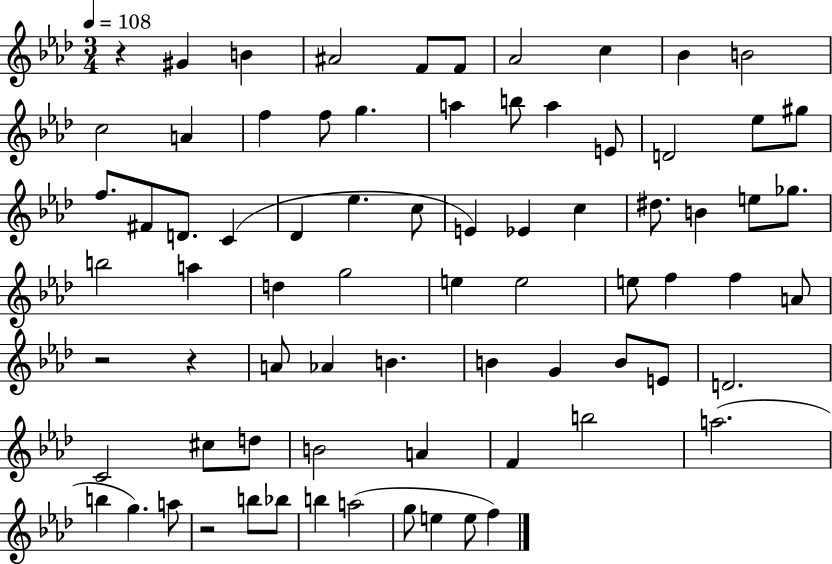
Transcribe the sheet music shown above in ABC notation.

X:1
T:
M:3/4
L:1/8
Q:1/4=108
K:Ab
z2 ^G2 =B2 | ^A4 F F | A4 c2 | B2 =B4 |
c4 =A2 | f2 f g3 | =a2 =b =a2 =E | =D4 e ^g |
f3/2 ^F =D3/2 (C2 | D2 e3 c | =E2) _E2 c2 | ^d3/2 =B2 =e _g3/2 |
=b4 =a2 | =d2 g4 | =e2 =e4 | =e f2 f2 =A |
z4 z2 | =A _A2 =B3 | =B2 G2 =B =E | =D6 |
C4 ^c =d | =B4 =A2 | F2 =b4 | (=a6 |
=b2 g3) =a | z4 =b _b | =b2 (=a4 | g =e2 =e f2) |]